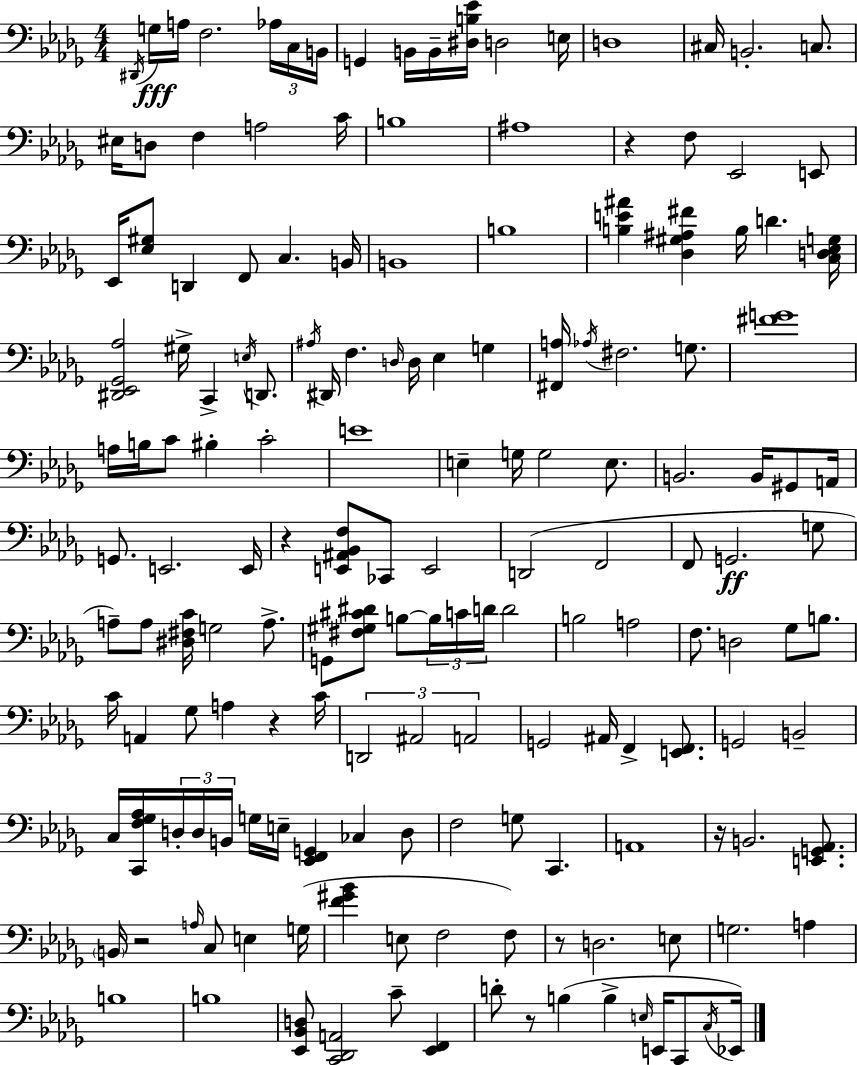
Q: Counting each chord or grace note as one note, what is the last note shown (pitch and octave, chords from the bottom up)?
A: Eb2